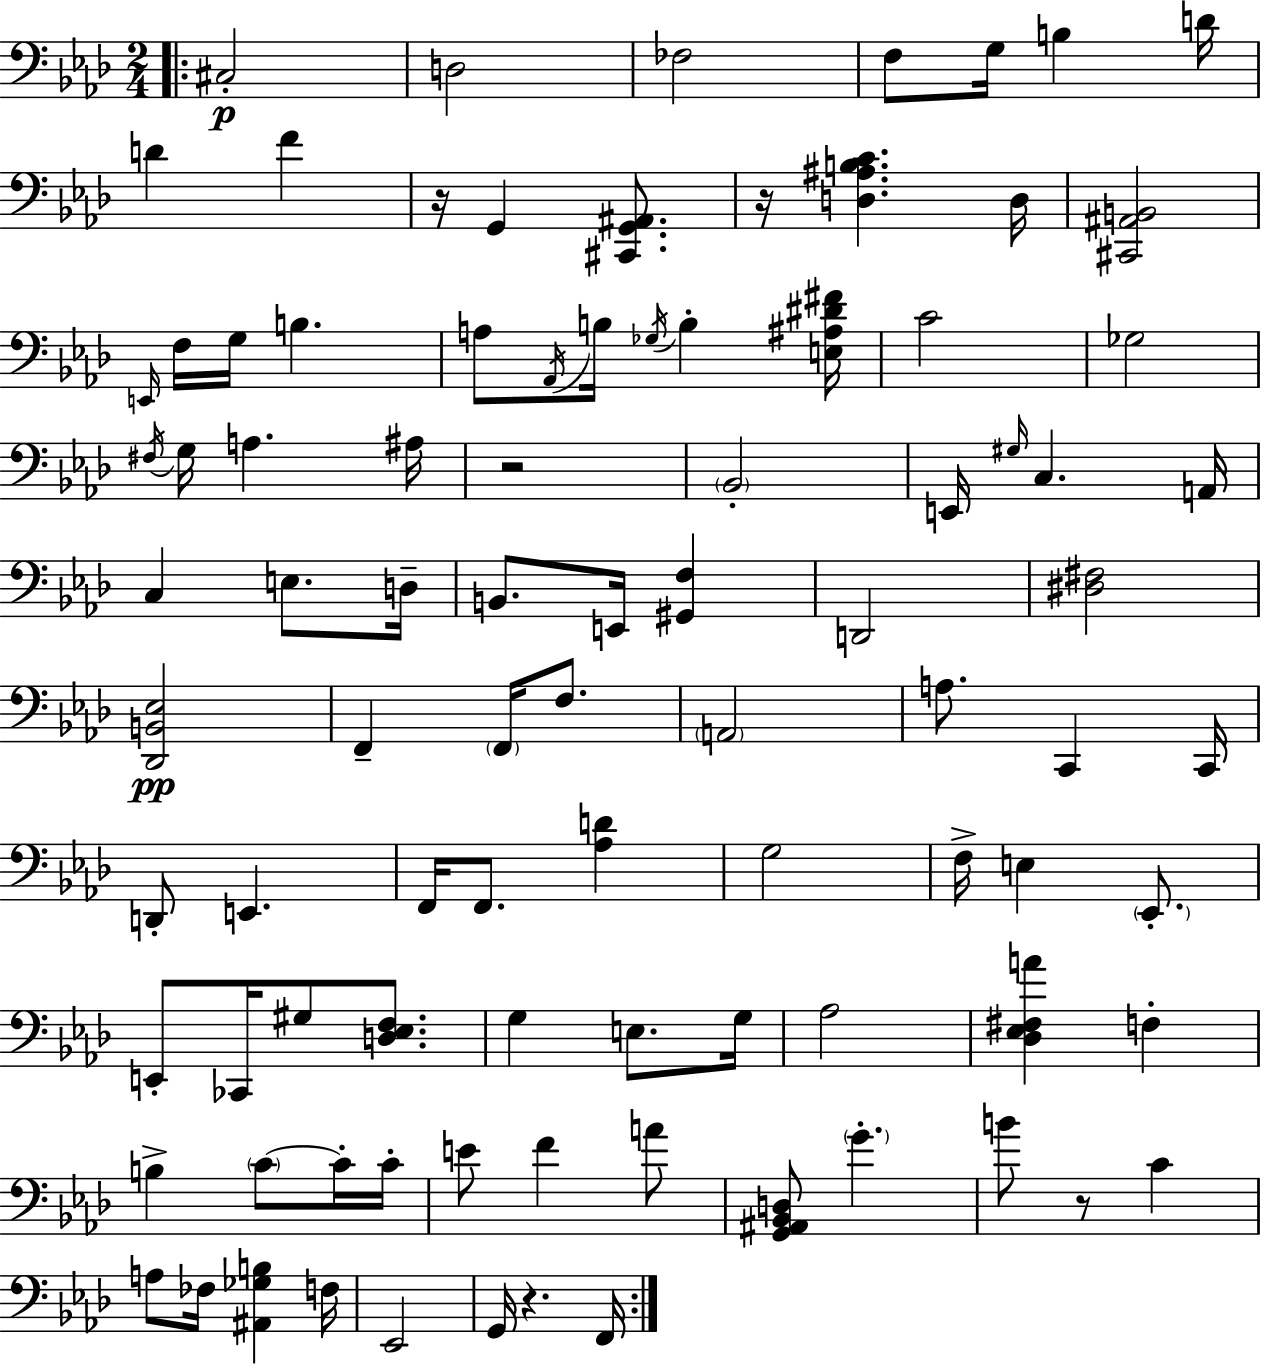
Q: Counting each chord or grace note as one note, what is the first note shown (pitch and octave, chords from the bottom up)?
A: C#3